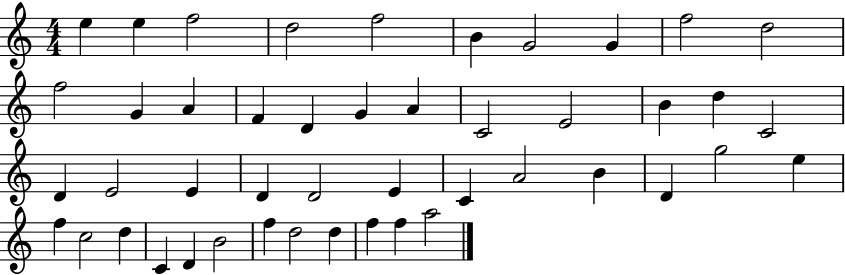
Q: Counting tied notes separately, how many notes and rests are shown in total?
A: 46